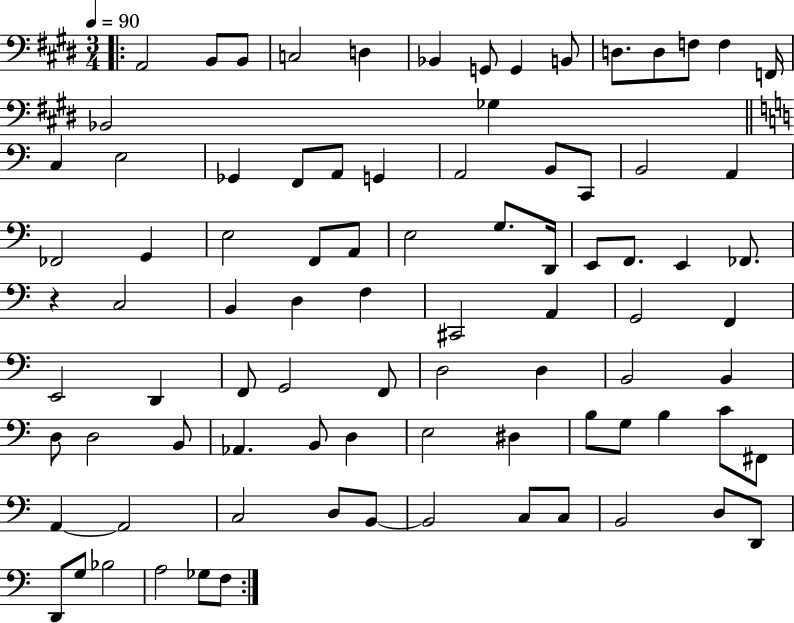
{
  \clef bass
  \numericTimeSignature
  \time 3/4
  \key e \major
  \tempo 4 = 90
  \repeat volta 2 { \bar ".|:" a,2 b,8 b,8 | c2 d4 | bes,4 g,8 g,4 b,8 | d8. d8 f8 f4 f,16 | \break bes,2 ges4 | \bar "||" \break \key a \minor c4 e2 | ges,4 f,8 a,8 g,4 | a,2 b,8 c,8 | b,2 a,4 | \break fes,2 g,4 | e2 f,8 a,8 | e2 g8. d,16 | e,8 f,8. e,4 fes,8. | \break r4 c2 | b,4 d4 f4 | cis,2 a,4 | g,2 f,4 | \break e,2 d,4 | f,8 g,2 f,8 | d2 d4 | b,2 b,4 | \break d8 d2 b,8 | aes,4. b,8 d4 | e2 dis4 | b8 g8 b4 c'8 fis,8 | \break a,4~ a,2 | c2 d8 b,8~ | b,2 c8 c8 | b,2 d8 d,8 | \break d,8 g8 bes2 | a2 ges8 f8 | }
}